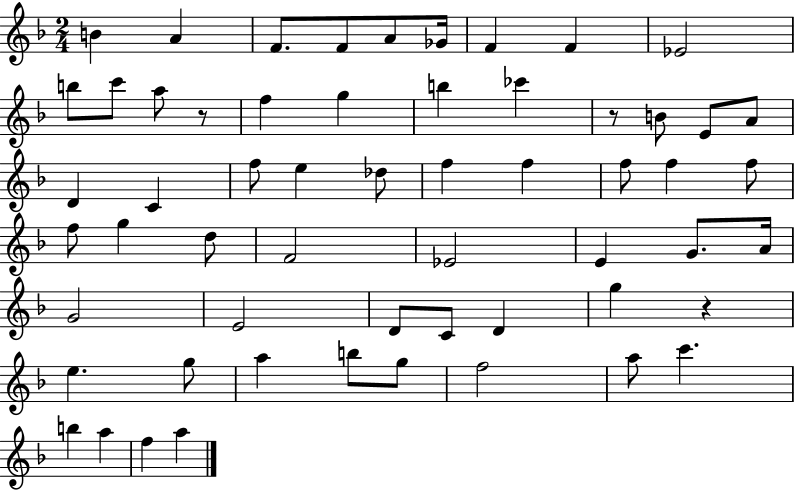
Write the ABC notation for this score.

X:1
T:
M:2/4
L:1/8
K:F
=B2 A2 | F3/2 F A _G/2 | F2 F2 | _E4 |
=b c' a z | f2 g2 | =b2 _c'2 | z =B E A |
D2 C2 | f e2 _d | f2 f2 | f f2 f |
f g2 d | F4 | _E4 | E2 G3/2 A/2 |
G4 | E4 | D C D2 | g2 z2 |
e3 g | a2 =b g | f4 | a c'3 |
=b2 a2 | f2 a2 |]